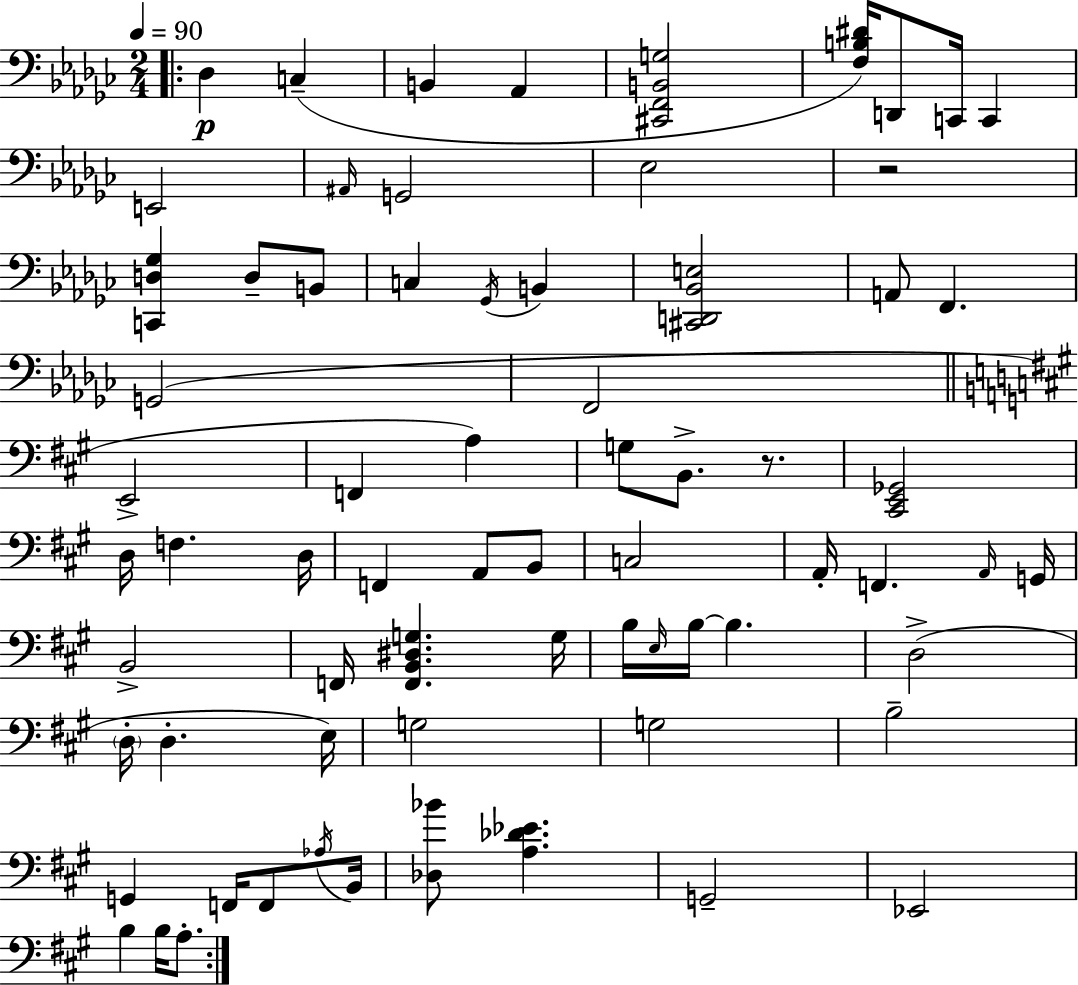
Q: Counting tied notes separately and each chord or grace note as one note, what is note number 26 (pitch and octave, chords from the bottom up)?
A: F2